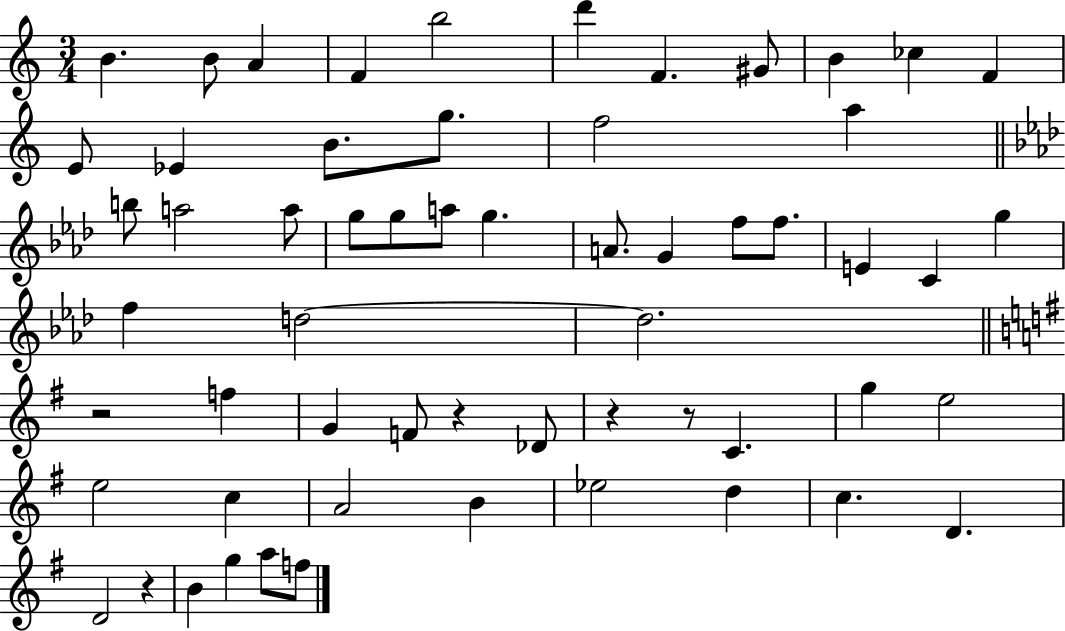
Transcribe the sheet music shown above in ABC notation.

X:1
T:
M:3/4
L:1/8
K:C
B3 B A2 | F2 b4 | d'2 F3 ^G | B2 _c2 F2 |
E _E2 B3/2 g3/2 | f4 a2 ||
K:Ab
=b =a4 =a | g g =a g3 | =A3/2 G2 f f3/2 | =E2 C2 g2 |
f2 =d4- | =d6 ||
K:G
z4 =f2 | G2 =F z2 _D | z2 z C3 | g2 e4 |
e4 c2 | A4 B2 | _e4 d2 | c3 D3 |
D4 z2 | B2 g2 a =f |]